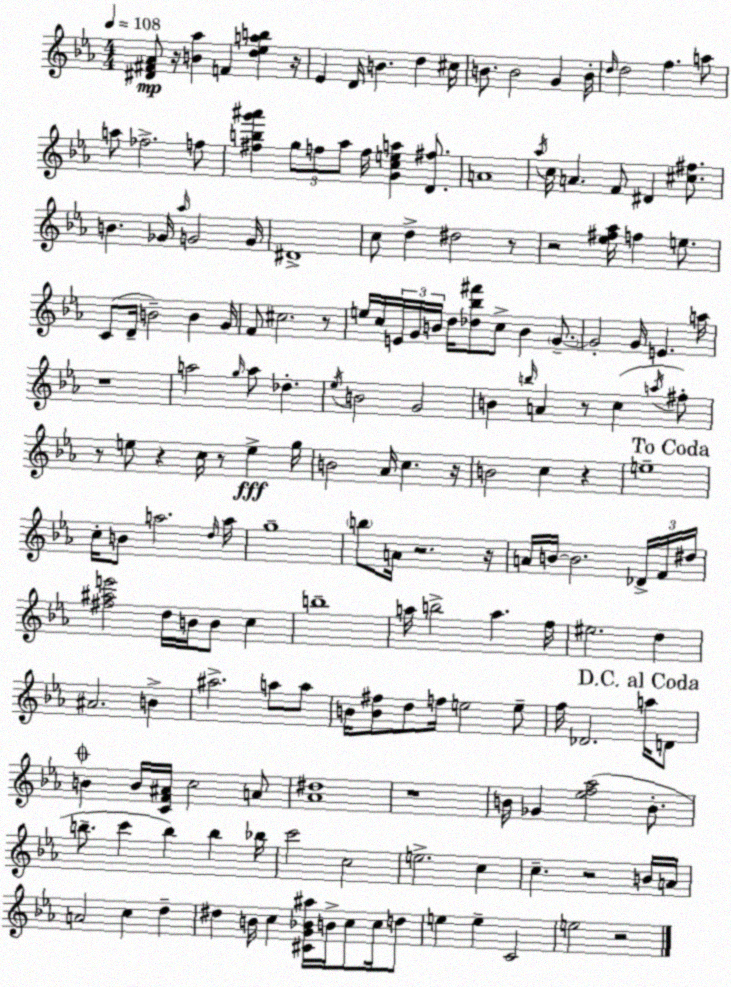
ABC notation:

X:1
T:
M:4/4
L:1/8
Q:1/4=108
K:Cm
!mp![^D^FA] z/2 [=Ba]2 =F2 [=de=a=b]2 z/2 | E2 D/2 =B3 d2 ^c/2 | =B3/2 =B4 G2 .=B/2 | {d/2} d4 f3 =a |
=a !accent!_f6 =f | [^f=bg'^a']2 (3g =f _a =f/2 [Gc=e=a]2 [D^f]3/2 | =A8 | {/a/2} c/2 =A3 F ^D2 [^c^f]3/2 |
=B3 _G/2 {a/2} =G4 =G/2 | !accent!^D8 | c !accent!d2 ^d4 z | z4 [e^fa]/2 =f2 =e3/2 |
(C !tenuto!D/2 !tenuto!=B4) =B2 G/2 | F ^c6 z | =e/2 c/2 (3=E/2 G/2 =B/2 d/2 [_d_b^f'] !accent!c =B2 !tenuto!G3/2- | .G4 G/2 =E3 =a/2 |
z8 | =a4 {g/2} =a ._d3 | {/e/2} =B4 G4 | =B2 {=b/2} =A2 z (c2 {/=a/2} .^f) |
z =e z2 c/2 z !fff!!accent!=e2 g/2 | =B4 A/2 c3 z/2 | =B4 c2 z2 | !tenuto!=e8 "^To Coda"|
.c/2 =B =a6 {d/2} =a/2 | !tenuto!g8 | =b =A/2 z6 z/2 | =A/2 =B/2- =B6 (3!accent!_D/2 F/2 ^d/2 |
[^f^a=e']4 d/2 =B/2 =B c2 | !tenuto!=b8 | =a/2 !accent!=b4 =a3 f/2 | ^e6 d2 |
^A6 !accent!=B2 | !accent!^a6 =a =a | =B/2 [=B^f] d =f/2 =e4 !tenuto!=e | f/2 _D6 =a/2 =D "^D.C. al Coda"|
!coda!=B2 =B/2 [CF^A]/2 c4 =A | [A^d]8 | z8 | =B/2 _G2 ([efa]4 .=B3/2 |
!tenuto!=b3/2 c'2 =b2) =b2 _b/2 | c'4 c4 | !accent!=e6 c2 | !tenuto!c3 z4 =B/2 =A/2 |
=A4 c2 !tenuto!d2 | ^d2 =B/2 c2 [^CG_B^a]/2 !accent!=B/2 =c =c/2 =d | =e2 !tenuto!=e2 C4 | =e4 z4 |]